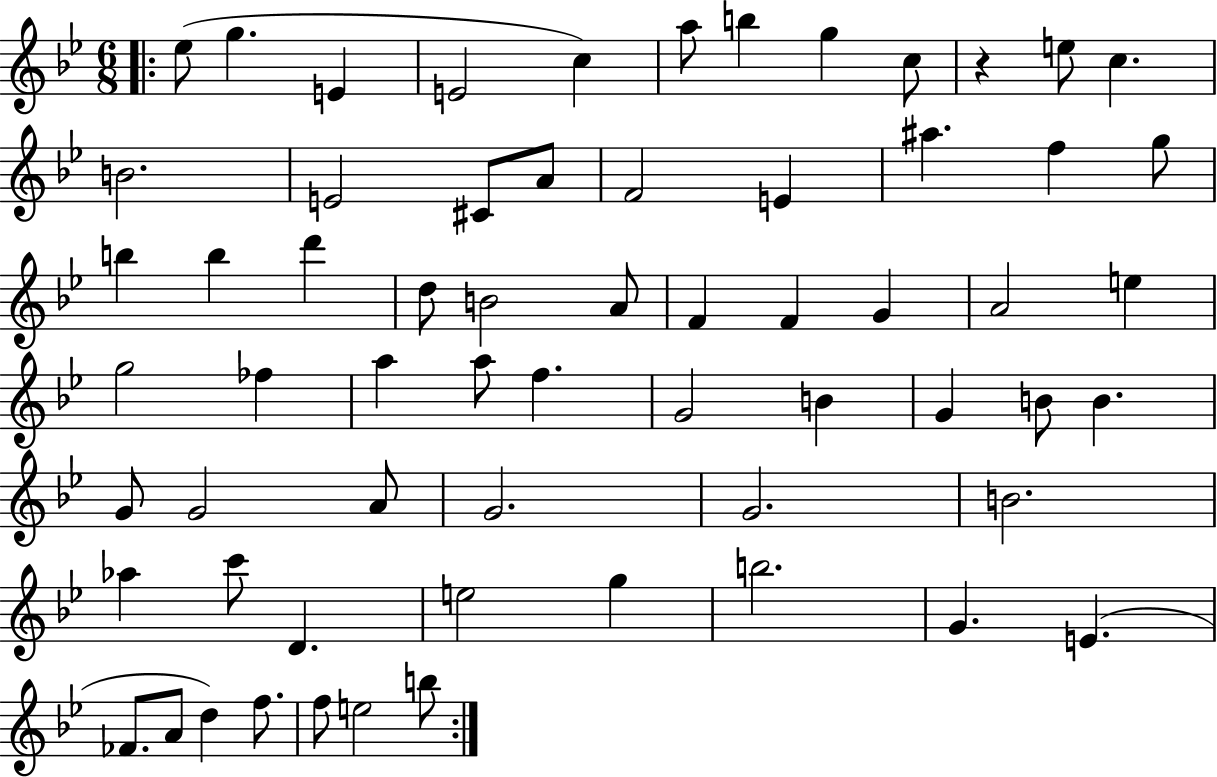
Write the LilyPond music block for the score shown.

{
  \clef treble
  \numericTimeSignature
  \time 6/8
  \key bes \major
  \repeat volta 2 { \bar ".|:" ees''8( g''4. e'4 | e'2 c''4) | a''8 b''4 g''4 c''8 | r4 e''8 c''4. | \break b'2. | e'2 cis'8 a'8 | f'2 e'4 | ais''4. f''4 g''8 | \break b''4 b''4 d'''4 | d''8 b'2 a'8 | f'4 f'4 g'4 | a'2 e''4 | \break g''2 fes''4 | a''4 a''8 f''4. | g'2 b'4 | g'4 b'8 b'4. | \break g'8 g'2 a'8 | g'2. | g'2. | b'2. | \break aes''4 c'''8 d'4. | e''2 g''4 | b''2. | g'4. e'4.( | \break fes'8. a'8 d''4) f''8. | f''8 e''2 b''8 | }
}